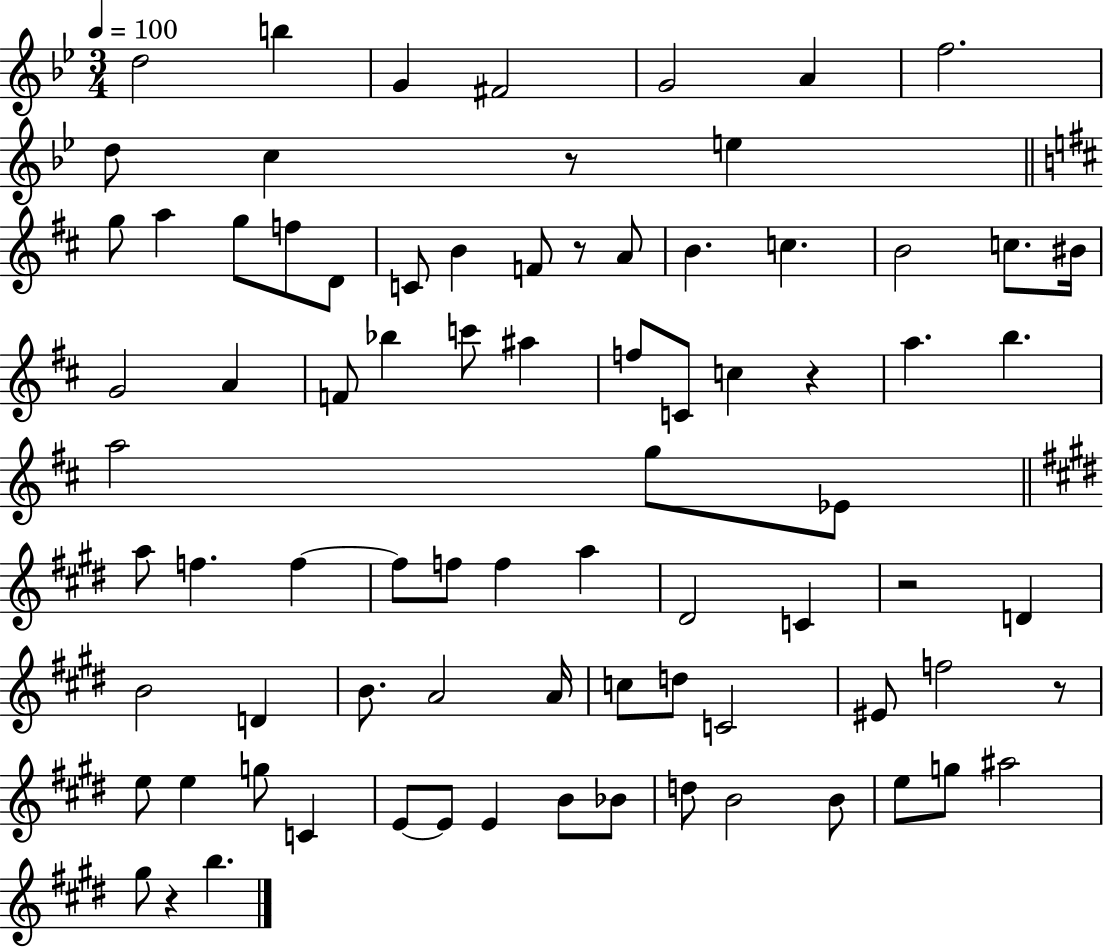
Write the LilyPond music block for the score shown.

{
  \clef treble
  \numericTimeSignature
  \time 3/4
  \key bes \major
  \tempo 4 = 100
  d''2 b''4 | g'4 fis'2 | g'2 a'4 | f''2. | \break d''8 c''4 r8 e''4 | \bar "||" \break \key d \major g''8 a''4 g''8 f''8 d'8 | c'8 b'4 f'8 r8 a'8 | b'4. c''4. | b'2 c''8. bis'16 | \break g'2 a'4 | f'8 bes''4 c'''8 ais''4 | f''8 c'8 c''4 r4 | a''4. b''4. | \break a''2 g''8 ees'8 | \bar "||" \break \key e \major a''8 f''4. f''4~ | f''8 f''8 f''4 a''4 | dis'2 c'4 | r2 d'4 | \break b'2 d'4 | b'8. a'2 a'16 | c''8 d''8 c'2 | eis'8 f''2 r8 | \break e''8 e''4 g''8 c'4 | e'8~ e'8 e'4 b'8 bes'8 | d''8 b'2 b'8 | e''8 g''8 ais''2 | \break gis''8 r4 b''4. | \bar "|."
}